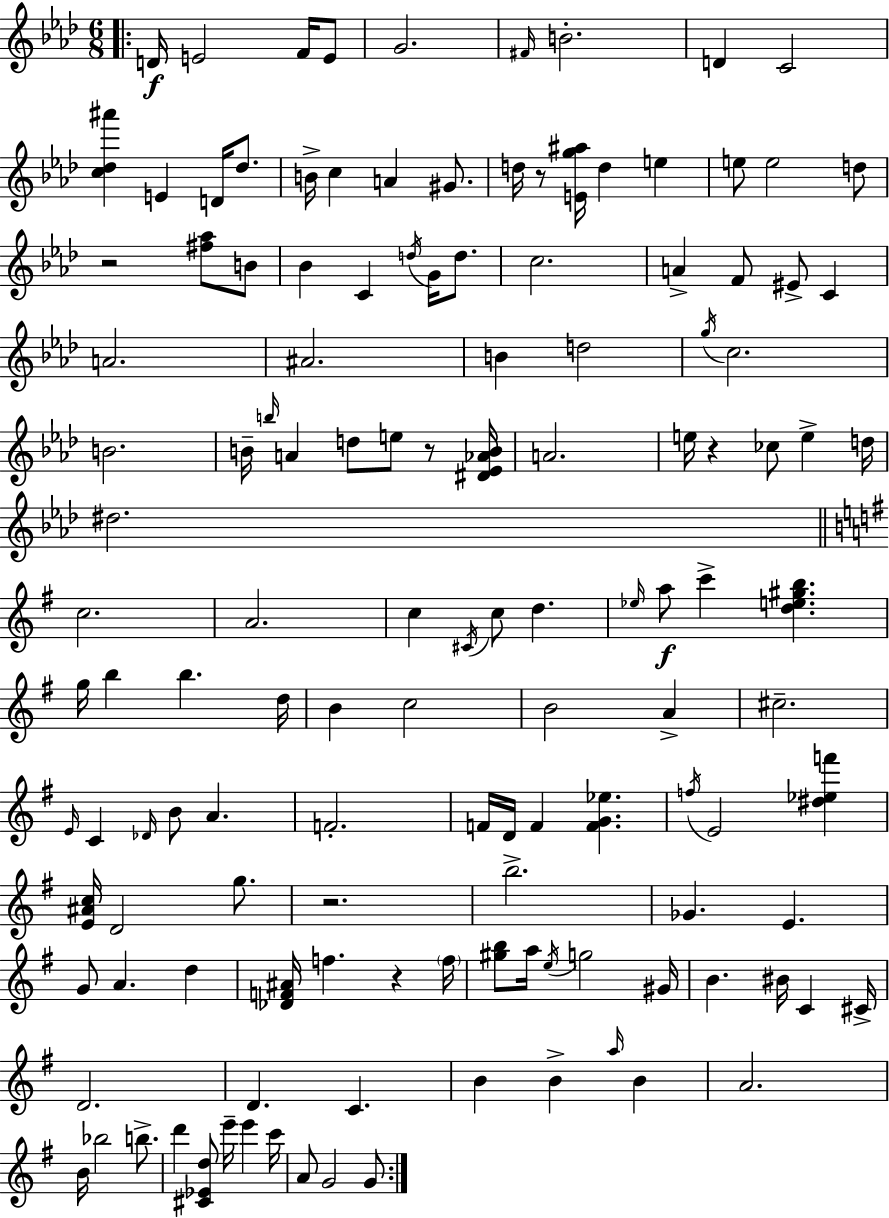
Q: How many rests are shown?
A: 6